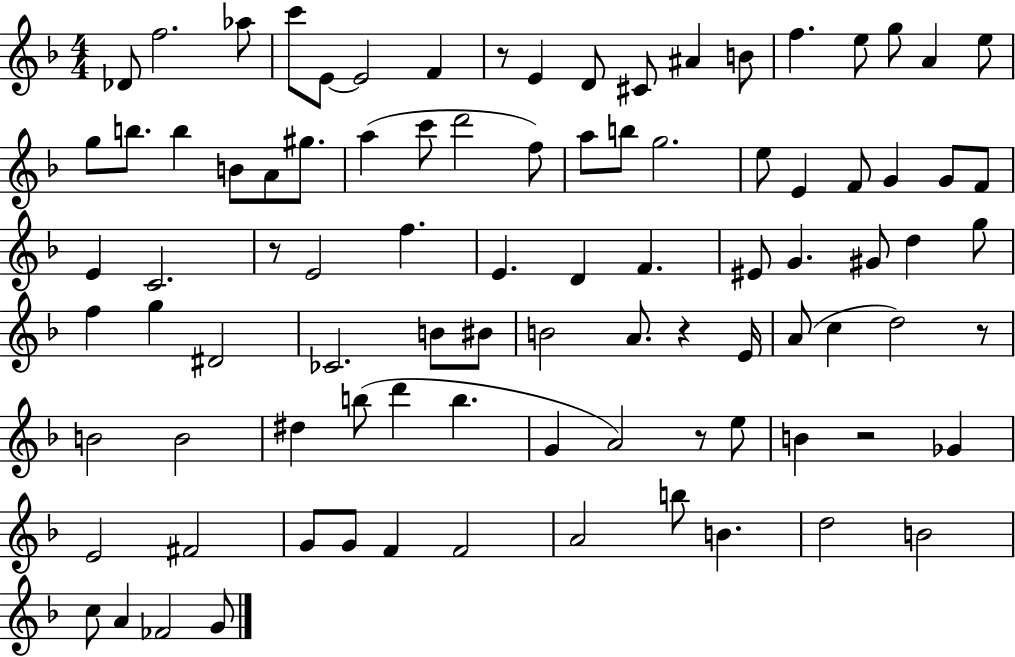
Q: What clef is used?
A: treble